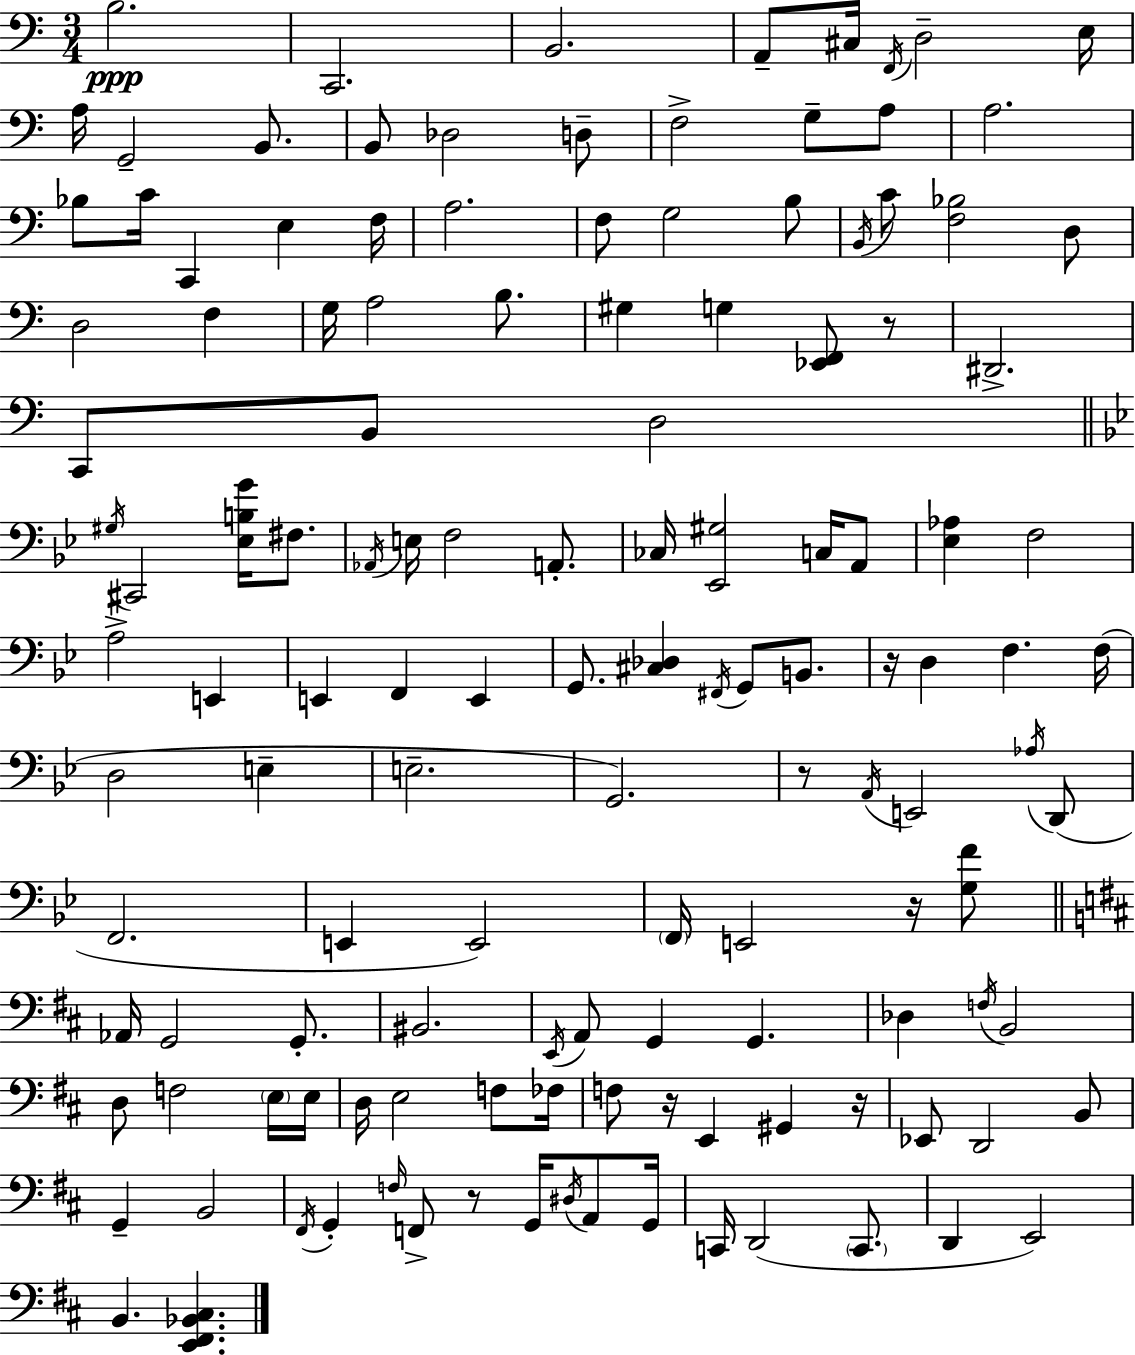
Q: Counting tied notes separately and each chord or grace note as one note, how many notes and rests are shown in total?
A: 133